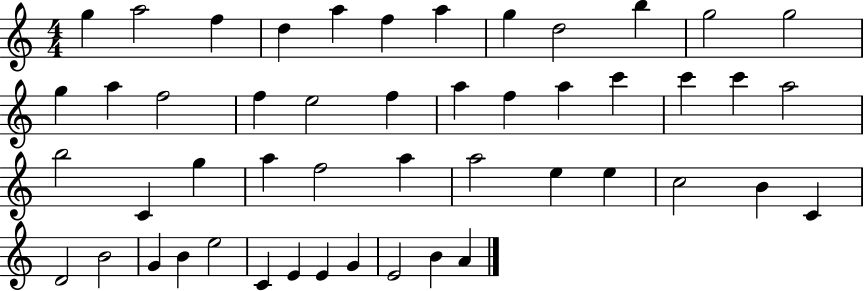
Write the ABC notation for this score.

X:1
T:
M:4/4
L:1/8
K:C
g2 a4 f2 | d2 a2 f2 a2 | g2 d4 b2 | g4 g4 |
g2 a2 f4 | f2 e4 f2 | a2 f2 a2 c'2 | c'2 c'2 a4 |
b4 C2 g2 | a2 f4 a2 | a4 e2 e2 | c4 B2 C2 |
D4 B4 | G2 B2 e4 | C2 E2 E2 G2 | E4 B2 A2 |]